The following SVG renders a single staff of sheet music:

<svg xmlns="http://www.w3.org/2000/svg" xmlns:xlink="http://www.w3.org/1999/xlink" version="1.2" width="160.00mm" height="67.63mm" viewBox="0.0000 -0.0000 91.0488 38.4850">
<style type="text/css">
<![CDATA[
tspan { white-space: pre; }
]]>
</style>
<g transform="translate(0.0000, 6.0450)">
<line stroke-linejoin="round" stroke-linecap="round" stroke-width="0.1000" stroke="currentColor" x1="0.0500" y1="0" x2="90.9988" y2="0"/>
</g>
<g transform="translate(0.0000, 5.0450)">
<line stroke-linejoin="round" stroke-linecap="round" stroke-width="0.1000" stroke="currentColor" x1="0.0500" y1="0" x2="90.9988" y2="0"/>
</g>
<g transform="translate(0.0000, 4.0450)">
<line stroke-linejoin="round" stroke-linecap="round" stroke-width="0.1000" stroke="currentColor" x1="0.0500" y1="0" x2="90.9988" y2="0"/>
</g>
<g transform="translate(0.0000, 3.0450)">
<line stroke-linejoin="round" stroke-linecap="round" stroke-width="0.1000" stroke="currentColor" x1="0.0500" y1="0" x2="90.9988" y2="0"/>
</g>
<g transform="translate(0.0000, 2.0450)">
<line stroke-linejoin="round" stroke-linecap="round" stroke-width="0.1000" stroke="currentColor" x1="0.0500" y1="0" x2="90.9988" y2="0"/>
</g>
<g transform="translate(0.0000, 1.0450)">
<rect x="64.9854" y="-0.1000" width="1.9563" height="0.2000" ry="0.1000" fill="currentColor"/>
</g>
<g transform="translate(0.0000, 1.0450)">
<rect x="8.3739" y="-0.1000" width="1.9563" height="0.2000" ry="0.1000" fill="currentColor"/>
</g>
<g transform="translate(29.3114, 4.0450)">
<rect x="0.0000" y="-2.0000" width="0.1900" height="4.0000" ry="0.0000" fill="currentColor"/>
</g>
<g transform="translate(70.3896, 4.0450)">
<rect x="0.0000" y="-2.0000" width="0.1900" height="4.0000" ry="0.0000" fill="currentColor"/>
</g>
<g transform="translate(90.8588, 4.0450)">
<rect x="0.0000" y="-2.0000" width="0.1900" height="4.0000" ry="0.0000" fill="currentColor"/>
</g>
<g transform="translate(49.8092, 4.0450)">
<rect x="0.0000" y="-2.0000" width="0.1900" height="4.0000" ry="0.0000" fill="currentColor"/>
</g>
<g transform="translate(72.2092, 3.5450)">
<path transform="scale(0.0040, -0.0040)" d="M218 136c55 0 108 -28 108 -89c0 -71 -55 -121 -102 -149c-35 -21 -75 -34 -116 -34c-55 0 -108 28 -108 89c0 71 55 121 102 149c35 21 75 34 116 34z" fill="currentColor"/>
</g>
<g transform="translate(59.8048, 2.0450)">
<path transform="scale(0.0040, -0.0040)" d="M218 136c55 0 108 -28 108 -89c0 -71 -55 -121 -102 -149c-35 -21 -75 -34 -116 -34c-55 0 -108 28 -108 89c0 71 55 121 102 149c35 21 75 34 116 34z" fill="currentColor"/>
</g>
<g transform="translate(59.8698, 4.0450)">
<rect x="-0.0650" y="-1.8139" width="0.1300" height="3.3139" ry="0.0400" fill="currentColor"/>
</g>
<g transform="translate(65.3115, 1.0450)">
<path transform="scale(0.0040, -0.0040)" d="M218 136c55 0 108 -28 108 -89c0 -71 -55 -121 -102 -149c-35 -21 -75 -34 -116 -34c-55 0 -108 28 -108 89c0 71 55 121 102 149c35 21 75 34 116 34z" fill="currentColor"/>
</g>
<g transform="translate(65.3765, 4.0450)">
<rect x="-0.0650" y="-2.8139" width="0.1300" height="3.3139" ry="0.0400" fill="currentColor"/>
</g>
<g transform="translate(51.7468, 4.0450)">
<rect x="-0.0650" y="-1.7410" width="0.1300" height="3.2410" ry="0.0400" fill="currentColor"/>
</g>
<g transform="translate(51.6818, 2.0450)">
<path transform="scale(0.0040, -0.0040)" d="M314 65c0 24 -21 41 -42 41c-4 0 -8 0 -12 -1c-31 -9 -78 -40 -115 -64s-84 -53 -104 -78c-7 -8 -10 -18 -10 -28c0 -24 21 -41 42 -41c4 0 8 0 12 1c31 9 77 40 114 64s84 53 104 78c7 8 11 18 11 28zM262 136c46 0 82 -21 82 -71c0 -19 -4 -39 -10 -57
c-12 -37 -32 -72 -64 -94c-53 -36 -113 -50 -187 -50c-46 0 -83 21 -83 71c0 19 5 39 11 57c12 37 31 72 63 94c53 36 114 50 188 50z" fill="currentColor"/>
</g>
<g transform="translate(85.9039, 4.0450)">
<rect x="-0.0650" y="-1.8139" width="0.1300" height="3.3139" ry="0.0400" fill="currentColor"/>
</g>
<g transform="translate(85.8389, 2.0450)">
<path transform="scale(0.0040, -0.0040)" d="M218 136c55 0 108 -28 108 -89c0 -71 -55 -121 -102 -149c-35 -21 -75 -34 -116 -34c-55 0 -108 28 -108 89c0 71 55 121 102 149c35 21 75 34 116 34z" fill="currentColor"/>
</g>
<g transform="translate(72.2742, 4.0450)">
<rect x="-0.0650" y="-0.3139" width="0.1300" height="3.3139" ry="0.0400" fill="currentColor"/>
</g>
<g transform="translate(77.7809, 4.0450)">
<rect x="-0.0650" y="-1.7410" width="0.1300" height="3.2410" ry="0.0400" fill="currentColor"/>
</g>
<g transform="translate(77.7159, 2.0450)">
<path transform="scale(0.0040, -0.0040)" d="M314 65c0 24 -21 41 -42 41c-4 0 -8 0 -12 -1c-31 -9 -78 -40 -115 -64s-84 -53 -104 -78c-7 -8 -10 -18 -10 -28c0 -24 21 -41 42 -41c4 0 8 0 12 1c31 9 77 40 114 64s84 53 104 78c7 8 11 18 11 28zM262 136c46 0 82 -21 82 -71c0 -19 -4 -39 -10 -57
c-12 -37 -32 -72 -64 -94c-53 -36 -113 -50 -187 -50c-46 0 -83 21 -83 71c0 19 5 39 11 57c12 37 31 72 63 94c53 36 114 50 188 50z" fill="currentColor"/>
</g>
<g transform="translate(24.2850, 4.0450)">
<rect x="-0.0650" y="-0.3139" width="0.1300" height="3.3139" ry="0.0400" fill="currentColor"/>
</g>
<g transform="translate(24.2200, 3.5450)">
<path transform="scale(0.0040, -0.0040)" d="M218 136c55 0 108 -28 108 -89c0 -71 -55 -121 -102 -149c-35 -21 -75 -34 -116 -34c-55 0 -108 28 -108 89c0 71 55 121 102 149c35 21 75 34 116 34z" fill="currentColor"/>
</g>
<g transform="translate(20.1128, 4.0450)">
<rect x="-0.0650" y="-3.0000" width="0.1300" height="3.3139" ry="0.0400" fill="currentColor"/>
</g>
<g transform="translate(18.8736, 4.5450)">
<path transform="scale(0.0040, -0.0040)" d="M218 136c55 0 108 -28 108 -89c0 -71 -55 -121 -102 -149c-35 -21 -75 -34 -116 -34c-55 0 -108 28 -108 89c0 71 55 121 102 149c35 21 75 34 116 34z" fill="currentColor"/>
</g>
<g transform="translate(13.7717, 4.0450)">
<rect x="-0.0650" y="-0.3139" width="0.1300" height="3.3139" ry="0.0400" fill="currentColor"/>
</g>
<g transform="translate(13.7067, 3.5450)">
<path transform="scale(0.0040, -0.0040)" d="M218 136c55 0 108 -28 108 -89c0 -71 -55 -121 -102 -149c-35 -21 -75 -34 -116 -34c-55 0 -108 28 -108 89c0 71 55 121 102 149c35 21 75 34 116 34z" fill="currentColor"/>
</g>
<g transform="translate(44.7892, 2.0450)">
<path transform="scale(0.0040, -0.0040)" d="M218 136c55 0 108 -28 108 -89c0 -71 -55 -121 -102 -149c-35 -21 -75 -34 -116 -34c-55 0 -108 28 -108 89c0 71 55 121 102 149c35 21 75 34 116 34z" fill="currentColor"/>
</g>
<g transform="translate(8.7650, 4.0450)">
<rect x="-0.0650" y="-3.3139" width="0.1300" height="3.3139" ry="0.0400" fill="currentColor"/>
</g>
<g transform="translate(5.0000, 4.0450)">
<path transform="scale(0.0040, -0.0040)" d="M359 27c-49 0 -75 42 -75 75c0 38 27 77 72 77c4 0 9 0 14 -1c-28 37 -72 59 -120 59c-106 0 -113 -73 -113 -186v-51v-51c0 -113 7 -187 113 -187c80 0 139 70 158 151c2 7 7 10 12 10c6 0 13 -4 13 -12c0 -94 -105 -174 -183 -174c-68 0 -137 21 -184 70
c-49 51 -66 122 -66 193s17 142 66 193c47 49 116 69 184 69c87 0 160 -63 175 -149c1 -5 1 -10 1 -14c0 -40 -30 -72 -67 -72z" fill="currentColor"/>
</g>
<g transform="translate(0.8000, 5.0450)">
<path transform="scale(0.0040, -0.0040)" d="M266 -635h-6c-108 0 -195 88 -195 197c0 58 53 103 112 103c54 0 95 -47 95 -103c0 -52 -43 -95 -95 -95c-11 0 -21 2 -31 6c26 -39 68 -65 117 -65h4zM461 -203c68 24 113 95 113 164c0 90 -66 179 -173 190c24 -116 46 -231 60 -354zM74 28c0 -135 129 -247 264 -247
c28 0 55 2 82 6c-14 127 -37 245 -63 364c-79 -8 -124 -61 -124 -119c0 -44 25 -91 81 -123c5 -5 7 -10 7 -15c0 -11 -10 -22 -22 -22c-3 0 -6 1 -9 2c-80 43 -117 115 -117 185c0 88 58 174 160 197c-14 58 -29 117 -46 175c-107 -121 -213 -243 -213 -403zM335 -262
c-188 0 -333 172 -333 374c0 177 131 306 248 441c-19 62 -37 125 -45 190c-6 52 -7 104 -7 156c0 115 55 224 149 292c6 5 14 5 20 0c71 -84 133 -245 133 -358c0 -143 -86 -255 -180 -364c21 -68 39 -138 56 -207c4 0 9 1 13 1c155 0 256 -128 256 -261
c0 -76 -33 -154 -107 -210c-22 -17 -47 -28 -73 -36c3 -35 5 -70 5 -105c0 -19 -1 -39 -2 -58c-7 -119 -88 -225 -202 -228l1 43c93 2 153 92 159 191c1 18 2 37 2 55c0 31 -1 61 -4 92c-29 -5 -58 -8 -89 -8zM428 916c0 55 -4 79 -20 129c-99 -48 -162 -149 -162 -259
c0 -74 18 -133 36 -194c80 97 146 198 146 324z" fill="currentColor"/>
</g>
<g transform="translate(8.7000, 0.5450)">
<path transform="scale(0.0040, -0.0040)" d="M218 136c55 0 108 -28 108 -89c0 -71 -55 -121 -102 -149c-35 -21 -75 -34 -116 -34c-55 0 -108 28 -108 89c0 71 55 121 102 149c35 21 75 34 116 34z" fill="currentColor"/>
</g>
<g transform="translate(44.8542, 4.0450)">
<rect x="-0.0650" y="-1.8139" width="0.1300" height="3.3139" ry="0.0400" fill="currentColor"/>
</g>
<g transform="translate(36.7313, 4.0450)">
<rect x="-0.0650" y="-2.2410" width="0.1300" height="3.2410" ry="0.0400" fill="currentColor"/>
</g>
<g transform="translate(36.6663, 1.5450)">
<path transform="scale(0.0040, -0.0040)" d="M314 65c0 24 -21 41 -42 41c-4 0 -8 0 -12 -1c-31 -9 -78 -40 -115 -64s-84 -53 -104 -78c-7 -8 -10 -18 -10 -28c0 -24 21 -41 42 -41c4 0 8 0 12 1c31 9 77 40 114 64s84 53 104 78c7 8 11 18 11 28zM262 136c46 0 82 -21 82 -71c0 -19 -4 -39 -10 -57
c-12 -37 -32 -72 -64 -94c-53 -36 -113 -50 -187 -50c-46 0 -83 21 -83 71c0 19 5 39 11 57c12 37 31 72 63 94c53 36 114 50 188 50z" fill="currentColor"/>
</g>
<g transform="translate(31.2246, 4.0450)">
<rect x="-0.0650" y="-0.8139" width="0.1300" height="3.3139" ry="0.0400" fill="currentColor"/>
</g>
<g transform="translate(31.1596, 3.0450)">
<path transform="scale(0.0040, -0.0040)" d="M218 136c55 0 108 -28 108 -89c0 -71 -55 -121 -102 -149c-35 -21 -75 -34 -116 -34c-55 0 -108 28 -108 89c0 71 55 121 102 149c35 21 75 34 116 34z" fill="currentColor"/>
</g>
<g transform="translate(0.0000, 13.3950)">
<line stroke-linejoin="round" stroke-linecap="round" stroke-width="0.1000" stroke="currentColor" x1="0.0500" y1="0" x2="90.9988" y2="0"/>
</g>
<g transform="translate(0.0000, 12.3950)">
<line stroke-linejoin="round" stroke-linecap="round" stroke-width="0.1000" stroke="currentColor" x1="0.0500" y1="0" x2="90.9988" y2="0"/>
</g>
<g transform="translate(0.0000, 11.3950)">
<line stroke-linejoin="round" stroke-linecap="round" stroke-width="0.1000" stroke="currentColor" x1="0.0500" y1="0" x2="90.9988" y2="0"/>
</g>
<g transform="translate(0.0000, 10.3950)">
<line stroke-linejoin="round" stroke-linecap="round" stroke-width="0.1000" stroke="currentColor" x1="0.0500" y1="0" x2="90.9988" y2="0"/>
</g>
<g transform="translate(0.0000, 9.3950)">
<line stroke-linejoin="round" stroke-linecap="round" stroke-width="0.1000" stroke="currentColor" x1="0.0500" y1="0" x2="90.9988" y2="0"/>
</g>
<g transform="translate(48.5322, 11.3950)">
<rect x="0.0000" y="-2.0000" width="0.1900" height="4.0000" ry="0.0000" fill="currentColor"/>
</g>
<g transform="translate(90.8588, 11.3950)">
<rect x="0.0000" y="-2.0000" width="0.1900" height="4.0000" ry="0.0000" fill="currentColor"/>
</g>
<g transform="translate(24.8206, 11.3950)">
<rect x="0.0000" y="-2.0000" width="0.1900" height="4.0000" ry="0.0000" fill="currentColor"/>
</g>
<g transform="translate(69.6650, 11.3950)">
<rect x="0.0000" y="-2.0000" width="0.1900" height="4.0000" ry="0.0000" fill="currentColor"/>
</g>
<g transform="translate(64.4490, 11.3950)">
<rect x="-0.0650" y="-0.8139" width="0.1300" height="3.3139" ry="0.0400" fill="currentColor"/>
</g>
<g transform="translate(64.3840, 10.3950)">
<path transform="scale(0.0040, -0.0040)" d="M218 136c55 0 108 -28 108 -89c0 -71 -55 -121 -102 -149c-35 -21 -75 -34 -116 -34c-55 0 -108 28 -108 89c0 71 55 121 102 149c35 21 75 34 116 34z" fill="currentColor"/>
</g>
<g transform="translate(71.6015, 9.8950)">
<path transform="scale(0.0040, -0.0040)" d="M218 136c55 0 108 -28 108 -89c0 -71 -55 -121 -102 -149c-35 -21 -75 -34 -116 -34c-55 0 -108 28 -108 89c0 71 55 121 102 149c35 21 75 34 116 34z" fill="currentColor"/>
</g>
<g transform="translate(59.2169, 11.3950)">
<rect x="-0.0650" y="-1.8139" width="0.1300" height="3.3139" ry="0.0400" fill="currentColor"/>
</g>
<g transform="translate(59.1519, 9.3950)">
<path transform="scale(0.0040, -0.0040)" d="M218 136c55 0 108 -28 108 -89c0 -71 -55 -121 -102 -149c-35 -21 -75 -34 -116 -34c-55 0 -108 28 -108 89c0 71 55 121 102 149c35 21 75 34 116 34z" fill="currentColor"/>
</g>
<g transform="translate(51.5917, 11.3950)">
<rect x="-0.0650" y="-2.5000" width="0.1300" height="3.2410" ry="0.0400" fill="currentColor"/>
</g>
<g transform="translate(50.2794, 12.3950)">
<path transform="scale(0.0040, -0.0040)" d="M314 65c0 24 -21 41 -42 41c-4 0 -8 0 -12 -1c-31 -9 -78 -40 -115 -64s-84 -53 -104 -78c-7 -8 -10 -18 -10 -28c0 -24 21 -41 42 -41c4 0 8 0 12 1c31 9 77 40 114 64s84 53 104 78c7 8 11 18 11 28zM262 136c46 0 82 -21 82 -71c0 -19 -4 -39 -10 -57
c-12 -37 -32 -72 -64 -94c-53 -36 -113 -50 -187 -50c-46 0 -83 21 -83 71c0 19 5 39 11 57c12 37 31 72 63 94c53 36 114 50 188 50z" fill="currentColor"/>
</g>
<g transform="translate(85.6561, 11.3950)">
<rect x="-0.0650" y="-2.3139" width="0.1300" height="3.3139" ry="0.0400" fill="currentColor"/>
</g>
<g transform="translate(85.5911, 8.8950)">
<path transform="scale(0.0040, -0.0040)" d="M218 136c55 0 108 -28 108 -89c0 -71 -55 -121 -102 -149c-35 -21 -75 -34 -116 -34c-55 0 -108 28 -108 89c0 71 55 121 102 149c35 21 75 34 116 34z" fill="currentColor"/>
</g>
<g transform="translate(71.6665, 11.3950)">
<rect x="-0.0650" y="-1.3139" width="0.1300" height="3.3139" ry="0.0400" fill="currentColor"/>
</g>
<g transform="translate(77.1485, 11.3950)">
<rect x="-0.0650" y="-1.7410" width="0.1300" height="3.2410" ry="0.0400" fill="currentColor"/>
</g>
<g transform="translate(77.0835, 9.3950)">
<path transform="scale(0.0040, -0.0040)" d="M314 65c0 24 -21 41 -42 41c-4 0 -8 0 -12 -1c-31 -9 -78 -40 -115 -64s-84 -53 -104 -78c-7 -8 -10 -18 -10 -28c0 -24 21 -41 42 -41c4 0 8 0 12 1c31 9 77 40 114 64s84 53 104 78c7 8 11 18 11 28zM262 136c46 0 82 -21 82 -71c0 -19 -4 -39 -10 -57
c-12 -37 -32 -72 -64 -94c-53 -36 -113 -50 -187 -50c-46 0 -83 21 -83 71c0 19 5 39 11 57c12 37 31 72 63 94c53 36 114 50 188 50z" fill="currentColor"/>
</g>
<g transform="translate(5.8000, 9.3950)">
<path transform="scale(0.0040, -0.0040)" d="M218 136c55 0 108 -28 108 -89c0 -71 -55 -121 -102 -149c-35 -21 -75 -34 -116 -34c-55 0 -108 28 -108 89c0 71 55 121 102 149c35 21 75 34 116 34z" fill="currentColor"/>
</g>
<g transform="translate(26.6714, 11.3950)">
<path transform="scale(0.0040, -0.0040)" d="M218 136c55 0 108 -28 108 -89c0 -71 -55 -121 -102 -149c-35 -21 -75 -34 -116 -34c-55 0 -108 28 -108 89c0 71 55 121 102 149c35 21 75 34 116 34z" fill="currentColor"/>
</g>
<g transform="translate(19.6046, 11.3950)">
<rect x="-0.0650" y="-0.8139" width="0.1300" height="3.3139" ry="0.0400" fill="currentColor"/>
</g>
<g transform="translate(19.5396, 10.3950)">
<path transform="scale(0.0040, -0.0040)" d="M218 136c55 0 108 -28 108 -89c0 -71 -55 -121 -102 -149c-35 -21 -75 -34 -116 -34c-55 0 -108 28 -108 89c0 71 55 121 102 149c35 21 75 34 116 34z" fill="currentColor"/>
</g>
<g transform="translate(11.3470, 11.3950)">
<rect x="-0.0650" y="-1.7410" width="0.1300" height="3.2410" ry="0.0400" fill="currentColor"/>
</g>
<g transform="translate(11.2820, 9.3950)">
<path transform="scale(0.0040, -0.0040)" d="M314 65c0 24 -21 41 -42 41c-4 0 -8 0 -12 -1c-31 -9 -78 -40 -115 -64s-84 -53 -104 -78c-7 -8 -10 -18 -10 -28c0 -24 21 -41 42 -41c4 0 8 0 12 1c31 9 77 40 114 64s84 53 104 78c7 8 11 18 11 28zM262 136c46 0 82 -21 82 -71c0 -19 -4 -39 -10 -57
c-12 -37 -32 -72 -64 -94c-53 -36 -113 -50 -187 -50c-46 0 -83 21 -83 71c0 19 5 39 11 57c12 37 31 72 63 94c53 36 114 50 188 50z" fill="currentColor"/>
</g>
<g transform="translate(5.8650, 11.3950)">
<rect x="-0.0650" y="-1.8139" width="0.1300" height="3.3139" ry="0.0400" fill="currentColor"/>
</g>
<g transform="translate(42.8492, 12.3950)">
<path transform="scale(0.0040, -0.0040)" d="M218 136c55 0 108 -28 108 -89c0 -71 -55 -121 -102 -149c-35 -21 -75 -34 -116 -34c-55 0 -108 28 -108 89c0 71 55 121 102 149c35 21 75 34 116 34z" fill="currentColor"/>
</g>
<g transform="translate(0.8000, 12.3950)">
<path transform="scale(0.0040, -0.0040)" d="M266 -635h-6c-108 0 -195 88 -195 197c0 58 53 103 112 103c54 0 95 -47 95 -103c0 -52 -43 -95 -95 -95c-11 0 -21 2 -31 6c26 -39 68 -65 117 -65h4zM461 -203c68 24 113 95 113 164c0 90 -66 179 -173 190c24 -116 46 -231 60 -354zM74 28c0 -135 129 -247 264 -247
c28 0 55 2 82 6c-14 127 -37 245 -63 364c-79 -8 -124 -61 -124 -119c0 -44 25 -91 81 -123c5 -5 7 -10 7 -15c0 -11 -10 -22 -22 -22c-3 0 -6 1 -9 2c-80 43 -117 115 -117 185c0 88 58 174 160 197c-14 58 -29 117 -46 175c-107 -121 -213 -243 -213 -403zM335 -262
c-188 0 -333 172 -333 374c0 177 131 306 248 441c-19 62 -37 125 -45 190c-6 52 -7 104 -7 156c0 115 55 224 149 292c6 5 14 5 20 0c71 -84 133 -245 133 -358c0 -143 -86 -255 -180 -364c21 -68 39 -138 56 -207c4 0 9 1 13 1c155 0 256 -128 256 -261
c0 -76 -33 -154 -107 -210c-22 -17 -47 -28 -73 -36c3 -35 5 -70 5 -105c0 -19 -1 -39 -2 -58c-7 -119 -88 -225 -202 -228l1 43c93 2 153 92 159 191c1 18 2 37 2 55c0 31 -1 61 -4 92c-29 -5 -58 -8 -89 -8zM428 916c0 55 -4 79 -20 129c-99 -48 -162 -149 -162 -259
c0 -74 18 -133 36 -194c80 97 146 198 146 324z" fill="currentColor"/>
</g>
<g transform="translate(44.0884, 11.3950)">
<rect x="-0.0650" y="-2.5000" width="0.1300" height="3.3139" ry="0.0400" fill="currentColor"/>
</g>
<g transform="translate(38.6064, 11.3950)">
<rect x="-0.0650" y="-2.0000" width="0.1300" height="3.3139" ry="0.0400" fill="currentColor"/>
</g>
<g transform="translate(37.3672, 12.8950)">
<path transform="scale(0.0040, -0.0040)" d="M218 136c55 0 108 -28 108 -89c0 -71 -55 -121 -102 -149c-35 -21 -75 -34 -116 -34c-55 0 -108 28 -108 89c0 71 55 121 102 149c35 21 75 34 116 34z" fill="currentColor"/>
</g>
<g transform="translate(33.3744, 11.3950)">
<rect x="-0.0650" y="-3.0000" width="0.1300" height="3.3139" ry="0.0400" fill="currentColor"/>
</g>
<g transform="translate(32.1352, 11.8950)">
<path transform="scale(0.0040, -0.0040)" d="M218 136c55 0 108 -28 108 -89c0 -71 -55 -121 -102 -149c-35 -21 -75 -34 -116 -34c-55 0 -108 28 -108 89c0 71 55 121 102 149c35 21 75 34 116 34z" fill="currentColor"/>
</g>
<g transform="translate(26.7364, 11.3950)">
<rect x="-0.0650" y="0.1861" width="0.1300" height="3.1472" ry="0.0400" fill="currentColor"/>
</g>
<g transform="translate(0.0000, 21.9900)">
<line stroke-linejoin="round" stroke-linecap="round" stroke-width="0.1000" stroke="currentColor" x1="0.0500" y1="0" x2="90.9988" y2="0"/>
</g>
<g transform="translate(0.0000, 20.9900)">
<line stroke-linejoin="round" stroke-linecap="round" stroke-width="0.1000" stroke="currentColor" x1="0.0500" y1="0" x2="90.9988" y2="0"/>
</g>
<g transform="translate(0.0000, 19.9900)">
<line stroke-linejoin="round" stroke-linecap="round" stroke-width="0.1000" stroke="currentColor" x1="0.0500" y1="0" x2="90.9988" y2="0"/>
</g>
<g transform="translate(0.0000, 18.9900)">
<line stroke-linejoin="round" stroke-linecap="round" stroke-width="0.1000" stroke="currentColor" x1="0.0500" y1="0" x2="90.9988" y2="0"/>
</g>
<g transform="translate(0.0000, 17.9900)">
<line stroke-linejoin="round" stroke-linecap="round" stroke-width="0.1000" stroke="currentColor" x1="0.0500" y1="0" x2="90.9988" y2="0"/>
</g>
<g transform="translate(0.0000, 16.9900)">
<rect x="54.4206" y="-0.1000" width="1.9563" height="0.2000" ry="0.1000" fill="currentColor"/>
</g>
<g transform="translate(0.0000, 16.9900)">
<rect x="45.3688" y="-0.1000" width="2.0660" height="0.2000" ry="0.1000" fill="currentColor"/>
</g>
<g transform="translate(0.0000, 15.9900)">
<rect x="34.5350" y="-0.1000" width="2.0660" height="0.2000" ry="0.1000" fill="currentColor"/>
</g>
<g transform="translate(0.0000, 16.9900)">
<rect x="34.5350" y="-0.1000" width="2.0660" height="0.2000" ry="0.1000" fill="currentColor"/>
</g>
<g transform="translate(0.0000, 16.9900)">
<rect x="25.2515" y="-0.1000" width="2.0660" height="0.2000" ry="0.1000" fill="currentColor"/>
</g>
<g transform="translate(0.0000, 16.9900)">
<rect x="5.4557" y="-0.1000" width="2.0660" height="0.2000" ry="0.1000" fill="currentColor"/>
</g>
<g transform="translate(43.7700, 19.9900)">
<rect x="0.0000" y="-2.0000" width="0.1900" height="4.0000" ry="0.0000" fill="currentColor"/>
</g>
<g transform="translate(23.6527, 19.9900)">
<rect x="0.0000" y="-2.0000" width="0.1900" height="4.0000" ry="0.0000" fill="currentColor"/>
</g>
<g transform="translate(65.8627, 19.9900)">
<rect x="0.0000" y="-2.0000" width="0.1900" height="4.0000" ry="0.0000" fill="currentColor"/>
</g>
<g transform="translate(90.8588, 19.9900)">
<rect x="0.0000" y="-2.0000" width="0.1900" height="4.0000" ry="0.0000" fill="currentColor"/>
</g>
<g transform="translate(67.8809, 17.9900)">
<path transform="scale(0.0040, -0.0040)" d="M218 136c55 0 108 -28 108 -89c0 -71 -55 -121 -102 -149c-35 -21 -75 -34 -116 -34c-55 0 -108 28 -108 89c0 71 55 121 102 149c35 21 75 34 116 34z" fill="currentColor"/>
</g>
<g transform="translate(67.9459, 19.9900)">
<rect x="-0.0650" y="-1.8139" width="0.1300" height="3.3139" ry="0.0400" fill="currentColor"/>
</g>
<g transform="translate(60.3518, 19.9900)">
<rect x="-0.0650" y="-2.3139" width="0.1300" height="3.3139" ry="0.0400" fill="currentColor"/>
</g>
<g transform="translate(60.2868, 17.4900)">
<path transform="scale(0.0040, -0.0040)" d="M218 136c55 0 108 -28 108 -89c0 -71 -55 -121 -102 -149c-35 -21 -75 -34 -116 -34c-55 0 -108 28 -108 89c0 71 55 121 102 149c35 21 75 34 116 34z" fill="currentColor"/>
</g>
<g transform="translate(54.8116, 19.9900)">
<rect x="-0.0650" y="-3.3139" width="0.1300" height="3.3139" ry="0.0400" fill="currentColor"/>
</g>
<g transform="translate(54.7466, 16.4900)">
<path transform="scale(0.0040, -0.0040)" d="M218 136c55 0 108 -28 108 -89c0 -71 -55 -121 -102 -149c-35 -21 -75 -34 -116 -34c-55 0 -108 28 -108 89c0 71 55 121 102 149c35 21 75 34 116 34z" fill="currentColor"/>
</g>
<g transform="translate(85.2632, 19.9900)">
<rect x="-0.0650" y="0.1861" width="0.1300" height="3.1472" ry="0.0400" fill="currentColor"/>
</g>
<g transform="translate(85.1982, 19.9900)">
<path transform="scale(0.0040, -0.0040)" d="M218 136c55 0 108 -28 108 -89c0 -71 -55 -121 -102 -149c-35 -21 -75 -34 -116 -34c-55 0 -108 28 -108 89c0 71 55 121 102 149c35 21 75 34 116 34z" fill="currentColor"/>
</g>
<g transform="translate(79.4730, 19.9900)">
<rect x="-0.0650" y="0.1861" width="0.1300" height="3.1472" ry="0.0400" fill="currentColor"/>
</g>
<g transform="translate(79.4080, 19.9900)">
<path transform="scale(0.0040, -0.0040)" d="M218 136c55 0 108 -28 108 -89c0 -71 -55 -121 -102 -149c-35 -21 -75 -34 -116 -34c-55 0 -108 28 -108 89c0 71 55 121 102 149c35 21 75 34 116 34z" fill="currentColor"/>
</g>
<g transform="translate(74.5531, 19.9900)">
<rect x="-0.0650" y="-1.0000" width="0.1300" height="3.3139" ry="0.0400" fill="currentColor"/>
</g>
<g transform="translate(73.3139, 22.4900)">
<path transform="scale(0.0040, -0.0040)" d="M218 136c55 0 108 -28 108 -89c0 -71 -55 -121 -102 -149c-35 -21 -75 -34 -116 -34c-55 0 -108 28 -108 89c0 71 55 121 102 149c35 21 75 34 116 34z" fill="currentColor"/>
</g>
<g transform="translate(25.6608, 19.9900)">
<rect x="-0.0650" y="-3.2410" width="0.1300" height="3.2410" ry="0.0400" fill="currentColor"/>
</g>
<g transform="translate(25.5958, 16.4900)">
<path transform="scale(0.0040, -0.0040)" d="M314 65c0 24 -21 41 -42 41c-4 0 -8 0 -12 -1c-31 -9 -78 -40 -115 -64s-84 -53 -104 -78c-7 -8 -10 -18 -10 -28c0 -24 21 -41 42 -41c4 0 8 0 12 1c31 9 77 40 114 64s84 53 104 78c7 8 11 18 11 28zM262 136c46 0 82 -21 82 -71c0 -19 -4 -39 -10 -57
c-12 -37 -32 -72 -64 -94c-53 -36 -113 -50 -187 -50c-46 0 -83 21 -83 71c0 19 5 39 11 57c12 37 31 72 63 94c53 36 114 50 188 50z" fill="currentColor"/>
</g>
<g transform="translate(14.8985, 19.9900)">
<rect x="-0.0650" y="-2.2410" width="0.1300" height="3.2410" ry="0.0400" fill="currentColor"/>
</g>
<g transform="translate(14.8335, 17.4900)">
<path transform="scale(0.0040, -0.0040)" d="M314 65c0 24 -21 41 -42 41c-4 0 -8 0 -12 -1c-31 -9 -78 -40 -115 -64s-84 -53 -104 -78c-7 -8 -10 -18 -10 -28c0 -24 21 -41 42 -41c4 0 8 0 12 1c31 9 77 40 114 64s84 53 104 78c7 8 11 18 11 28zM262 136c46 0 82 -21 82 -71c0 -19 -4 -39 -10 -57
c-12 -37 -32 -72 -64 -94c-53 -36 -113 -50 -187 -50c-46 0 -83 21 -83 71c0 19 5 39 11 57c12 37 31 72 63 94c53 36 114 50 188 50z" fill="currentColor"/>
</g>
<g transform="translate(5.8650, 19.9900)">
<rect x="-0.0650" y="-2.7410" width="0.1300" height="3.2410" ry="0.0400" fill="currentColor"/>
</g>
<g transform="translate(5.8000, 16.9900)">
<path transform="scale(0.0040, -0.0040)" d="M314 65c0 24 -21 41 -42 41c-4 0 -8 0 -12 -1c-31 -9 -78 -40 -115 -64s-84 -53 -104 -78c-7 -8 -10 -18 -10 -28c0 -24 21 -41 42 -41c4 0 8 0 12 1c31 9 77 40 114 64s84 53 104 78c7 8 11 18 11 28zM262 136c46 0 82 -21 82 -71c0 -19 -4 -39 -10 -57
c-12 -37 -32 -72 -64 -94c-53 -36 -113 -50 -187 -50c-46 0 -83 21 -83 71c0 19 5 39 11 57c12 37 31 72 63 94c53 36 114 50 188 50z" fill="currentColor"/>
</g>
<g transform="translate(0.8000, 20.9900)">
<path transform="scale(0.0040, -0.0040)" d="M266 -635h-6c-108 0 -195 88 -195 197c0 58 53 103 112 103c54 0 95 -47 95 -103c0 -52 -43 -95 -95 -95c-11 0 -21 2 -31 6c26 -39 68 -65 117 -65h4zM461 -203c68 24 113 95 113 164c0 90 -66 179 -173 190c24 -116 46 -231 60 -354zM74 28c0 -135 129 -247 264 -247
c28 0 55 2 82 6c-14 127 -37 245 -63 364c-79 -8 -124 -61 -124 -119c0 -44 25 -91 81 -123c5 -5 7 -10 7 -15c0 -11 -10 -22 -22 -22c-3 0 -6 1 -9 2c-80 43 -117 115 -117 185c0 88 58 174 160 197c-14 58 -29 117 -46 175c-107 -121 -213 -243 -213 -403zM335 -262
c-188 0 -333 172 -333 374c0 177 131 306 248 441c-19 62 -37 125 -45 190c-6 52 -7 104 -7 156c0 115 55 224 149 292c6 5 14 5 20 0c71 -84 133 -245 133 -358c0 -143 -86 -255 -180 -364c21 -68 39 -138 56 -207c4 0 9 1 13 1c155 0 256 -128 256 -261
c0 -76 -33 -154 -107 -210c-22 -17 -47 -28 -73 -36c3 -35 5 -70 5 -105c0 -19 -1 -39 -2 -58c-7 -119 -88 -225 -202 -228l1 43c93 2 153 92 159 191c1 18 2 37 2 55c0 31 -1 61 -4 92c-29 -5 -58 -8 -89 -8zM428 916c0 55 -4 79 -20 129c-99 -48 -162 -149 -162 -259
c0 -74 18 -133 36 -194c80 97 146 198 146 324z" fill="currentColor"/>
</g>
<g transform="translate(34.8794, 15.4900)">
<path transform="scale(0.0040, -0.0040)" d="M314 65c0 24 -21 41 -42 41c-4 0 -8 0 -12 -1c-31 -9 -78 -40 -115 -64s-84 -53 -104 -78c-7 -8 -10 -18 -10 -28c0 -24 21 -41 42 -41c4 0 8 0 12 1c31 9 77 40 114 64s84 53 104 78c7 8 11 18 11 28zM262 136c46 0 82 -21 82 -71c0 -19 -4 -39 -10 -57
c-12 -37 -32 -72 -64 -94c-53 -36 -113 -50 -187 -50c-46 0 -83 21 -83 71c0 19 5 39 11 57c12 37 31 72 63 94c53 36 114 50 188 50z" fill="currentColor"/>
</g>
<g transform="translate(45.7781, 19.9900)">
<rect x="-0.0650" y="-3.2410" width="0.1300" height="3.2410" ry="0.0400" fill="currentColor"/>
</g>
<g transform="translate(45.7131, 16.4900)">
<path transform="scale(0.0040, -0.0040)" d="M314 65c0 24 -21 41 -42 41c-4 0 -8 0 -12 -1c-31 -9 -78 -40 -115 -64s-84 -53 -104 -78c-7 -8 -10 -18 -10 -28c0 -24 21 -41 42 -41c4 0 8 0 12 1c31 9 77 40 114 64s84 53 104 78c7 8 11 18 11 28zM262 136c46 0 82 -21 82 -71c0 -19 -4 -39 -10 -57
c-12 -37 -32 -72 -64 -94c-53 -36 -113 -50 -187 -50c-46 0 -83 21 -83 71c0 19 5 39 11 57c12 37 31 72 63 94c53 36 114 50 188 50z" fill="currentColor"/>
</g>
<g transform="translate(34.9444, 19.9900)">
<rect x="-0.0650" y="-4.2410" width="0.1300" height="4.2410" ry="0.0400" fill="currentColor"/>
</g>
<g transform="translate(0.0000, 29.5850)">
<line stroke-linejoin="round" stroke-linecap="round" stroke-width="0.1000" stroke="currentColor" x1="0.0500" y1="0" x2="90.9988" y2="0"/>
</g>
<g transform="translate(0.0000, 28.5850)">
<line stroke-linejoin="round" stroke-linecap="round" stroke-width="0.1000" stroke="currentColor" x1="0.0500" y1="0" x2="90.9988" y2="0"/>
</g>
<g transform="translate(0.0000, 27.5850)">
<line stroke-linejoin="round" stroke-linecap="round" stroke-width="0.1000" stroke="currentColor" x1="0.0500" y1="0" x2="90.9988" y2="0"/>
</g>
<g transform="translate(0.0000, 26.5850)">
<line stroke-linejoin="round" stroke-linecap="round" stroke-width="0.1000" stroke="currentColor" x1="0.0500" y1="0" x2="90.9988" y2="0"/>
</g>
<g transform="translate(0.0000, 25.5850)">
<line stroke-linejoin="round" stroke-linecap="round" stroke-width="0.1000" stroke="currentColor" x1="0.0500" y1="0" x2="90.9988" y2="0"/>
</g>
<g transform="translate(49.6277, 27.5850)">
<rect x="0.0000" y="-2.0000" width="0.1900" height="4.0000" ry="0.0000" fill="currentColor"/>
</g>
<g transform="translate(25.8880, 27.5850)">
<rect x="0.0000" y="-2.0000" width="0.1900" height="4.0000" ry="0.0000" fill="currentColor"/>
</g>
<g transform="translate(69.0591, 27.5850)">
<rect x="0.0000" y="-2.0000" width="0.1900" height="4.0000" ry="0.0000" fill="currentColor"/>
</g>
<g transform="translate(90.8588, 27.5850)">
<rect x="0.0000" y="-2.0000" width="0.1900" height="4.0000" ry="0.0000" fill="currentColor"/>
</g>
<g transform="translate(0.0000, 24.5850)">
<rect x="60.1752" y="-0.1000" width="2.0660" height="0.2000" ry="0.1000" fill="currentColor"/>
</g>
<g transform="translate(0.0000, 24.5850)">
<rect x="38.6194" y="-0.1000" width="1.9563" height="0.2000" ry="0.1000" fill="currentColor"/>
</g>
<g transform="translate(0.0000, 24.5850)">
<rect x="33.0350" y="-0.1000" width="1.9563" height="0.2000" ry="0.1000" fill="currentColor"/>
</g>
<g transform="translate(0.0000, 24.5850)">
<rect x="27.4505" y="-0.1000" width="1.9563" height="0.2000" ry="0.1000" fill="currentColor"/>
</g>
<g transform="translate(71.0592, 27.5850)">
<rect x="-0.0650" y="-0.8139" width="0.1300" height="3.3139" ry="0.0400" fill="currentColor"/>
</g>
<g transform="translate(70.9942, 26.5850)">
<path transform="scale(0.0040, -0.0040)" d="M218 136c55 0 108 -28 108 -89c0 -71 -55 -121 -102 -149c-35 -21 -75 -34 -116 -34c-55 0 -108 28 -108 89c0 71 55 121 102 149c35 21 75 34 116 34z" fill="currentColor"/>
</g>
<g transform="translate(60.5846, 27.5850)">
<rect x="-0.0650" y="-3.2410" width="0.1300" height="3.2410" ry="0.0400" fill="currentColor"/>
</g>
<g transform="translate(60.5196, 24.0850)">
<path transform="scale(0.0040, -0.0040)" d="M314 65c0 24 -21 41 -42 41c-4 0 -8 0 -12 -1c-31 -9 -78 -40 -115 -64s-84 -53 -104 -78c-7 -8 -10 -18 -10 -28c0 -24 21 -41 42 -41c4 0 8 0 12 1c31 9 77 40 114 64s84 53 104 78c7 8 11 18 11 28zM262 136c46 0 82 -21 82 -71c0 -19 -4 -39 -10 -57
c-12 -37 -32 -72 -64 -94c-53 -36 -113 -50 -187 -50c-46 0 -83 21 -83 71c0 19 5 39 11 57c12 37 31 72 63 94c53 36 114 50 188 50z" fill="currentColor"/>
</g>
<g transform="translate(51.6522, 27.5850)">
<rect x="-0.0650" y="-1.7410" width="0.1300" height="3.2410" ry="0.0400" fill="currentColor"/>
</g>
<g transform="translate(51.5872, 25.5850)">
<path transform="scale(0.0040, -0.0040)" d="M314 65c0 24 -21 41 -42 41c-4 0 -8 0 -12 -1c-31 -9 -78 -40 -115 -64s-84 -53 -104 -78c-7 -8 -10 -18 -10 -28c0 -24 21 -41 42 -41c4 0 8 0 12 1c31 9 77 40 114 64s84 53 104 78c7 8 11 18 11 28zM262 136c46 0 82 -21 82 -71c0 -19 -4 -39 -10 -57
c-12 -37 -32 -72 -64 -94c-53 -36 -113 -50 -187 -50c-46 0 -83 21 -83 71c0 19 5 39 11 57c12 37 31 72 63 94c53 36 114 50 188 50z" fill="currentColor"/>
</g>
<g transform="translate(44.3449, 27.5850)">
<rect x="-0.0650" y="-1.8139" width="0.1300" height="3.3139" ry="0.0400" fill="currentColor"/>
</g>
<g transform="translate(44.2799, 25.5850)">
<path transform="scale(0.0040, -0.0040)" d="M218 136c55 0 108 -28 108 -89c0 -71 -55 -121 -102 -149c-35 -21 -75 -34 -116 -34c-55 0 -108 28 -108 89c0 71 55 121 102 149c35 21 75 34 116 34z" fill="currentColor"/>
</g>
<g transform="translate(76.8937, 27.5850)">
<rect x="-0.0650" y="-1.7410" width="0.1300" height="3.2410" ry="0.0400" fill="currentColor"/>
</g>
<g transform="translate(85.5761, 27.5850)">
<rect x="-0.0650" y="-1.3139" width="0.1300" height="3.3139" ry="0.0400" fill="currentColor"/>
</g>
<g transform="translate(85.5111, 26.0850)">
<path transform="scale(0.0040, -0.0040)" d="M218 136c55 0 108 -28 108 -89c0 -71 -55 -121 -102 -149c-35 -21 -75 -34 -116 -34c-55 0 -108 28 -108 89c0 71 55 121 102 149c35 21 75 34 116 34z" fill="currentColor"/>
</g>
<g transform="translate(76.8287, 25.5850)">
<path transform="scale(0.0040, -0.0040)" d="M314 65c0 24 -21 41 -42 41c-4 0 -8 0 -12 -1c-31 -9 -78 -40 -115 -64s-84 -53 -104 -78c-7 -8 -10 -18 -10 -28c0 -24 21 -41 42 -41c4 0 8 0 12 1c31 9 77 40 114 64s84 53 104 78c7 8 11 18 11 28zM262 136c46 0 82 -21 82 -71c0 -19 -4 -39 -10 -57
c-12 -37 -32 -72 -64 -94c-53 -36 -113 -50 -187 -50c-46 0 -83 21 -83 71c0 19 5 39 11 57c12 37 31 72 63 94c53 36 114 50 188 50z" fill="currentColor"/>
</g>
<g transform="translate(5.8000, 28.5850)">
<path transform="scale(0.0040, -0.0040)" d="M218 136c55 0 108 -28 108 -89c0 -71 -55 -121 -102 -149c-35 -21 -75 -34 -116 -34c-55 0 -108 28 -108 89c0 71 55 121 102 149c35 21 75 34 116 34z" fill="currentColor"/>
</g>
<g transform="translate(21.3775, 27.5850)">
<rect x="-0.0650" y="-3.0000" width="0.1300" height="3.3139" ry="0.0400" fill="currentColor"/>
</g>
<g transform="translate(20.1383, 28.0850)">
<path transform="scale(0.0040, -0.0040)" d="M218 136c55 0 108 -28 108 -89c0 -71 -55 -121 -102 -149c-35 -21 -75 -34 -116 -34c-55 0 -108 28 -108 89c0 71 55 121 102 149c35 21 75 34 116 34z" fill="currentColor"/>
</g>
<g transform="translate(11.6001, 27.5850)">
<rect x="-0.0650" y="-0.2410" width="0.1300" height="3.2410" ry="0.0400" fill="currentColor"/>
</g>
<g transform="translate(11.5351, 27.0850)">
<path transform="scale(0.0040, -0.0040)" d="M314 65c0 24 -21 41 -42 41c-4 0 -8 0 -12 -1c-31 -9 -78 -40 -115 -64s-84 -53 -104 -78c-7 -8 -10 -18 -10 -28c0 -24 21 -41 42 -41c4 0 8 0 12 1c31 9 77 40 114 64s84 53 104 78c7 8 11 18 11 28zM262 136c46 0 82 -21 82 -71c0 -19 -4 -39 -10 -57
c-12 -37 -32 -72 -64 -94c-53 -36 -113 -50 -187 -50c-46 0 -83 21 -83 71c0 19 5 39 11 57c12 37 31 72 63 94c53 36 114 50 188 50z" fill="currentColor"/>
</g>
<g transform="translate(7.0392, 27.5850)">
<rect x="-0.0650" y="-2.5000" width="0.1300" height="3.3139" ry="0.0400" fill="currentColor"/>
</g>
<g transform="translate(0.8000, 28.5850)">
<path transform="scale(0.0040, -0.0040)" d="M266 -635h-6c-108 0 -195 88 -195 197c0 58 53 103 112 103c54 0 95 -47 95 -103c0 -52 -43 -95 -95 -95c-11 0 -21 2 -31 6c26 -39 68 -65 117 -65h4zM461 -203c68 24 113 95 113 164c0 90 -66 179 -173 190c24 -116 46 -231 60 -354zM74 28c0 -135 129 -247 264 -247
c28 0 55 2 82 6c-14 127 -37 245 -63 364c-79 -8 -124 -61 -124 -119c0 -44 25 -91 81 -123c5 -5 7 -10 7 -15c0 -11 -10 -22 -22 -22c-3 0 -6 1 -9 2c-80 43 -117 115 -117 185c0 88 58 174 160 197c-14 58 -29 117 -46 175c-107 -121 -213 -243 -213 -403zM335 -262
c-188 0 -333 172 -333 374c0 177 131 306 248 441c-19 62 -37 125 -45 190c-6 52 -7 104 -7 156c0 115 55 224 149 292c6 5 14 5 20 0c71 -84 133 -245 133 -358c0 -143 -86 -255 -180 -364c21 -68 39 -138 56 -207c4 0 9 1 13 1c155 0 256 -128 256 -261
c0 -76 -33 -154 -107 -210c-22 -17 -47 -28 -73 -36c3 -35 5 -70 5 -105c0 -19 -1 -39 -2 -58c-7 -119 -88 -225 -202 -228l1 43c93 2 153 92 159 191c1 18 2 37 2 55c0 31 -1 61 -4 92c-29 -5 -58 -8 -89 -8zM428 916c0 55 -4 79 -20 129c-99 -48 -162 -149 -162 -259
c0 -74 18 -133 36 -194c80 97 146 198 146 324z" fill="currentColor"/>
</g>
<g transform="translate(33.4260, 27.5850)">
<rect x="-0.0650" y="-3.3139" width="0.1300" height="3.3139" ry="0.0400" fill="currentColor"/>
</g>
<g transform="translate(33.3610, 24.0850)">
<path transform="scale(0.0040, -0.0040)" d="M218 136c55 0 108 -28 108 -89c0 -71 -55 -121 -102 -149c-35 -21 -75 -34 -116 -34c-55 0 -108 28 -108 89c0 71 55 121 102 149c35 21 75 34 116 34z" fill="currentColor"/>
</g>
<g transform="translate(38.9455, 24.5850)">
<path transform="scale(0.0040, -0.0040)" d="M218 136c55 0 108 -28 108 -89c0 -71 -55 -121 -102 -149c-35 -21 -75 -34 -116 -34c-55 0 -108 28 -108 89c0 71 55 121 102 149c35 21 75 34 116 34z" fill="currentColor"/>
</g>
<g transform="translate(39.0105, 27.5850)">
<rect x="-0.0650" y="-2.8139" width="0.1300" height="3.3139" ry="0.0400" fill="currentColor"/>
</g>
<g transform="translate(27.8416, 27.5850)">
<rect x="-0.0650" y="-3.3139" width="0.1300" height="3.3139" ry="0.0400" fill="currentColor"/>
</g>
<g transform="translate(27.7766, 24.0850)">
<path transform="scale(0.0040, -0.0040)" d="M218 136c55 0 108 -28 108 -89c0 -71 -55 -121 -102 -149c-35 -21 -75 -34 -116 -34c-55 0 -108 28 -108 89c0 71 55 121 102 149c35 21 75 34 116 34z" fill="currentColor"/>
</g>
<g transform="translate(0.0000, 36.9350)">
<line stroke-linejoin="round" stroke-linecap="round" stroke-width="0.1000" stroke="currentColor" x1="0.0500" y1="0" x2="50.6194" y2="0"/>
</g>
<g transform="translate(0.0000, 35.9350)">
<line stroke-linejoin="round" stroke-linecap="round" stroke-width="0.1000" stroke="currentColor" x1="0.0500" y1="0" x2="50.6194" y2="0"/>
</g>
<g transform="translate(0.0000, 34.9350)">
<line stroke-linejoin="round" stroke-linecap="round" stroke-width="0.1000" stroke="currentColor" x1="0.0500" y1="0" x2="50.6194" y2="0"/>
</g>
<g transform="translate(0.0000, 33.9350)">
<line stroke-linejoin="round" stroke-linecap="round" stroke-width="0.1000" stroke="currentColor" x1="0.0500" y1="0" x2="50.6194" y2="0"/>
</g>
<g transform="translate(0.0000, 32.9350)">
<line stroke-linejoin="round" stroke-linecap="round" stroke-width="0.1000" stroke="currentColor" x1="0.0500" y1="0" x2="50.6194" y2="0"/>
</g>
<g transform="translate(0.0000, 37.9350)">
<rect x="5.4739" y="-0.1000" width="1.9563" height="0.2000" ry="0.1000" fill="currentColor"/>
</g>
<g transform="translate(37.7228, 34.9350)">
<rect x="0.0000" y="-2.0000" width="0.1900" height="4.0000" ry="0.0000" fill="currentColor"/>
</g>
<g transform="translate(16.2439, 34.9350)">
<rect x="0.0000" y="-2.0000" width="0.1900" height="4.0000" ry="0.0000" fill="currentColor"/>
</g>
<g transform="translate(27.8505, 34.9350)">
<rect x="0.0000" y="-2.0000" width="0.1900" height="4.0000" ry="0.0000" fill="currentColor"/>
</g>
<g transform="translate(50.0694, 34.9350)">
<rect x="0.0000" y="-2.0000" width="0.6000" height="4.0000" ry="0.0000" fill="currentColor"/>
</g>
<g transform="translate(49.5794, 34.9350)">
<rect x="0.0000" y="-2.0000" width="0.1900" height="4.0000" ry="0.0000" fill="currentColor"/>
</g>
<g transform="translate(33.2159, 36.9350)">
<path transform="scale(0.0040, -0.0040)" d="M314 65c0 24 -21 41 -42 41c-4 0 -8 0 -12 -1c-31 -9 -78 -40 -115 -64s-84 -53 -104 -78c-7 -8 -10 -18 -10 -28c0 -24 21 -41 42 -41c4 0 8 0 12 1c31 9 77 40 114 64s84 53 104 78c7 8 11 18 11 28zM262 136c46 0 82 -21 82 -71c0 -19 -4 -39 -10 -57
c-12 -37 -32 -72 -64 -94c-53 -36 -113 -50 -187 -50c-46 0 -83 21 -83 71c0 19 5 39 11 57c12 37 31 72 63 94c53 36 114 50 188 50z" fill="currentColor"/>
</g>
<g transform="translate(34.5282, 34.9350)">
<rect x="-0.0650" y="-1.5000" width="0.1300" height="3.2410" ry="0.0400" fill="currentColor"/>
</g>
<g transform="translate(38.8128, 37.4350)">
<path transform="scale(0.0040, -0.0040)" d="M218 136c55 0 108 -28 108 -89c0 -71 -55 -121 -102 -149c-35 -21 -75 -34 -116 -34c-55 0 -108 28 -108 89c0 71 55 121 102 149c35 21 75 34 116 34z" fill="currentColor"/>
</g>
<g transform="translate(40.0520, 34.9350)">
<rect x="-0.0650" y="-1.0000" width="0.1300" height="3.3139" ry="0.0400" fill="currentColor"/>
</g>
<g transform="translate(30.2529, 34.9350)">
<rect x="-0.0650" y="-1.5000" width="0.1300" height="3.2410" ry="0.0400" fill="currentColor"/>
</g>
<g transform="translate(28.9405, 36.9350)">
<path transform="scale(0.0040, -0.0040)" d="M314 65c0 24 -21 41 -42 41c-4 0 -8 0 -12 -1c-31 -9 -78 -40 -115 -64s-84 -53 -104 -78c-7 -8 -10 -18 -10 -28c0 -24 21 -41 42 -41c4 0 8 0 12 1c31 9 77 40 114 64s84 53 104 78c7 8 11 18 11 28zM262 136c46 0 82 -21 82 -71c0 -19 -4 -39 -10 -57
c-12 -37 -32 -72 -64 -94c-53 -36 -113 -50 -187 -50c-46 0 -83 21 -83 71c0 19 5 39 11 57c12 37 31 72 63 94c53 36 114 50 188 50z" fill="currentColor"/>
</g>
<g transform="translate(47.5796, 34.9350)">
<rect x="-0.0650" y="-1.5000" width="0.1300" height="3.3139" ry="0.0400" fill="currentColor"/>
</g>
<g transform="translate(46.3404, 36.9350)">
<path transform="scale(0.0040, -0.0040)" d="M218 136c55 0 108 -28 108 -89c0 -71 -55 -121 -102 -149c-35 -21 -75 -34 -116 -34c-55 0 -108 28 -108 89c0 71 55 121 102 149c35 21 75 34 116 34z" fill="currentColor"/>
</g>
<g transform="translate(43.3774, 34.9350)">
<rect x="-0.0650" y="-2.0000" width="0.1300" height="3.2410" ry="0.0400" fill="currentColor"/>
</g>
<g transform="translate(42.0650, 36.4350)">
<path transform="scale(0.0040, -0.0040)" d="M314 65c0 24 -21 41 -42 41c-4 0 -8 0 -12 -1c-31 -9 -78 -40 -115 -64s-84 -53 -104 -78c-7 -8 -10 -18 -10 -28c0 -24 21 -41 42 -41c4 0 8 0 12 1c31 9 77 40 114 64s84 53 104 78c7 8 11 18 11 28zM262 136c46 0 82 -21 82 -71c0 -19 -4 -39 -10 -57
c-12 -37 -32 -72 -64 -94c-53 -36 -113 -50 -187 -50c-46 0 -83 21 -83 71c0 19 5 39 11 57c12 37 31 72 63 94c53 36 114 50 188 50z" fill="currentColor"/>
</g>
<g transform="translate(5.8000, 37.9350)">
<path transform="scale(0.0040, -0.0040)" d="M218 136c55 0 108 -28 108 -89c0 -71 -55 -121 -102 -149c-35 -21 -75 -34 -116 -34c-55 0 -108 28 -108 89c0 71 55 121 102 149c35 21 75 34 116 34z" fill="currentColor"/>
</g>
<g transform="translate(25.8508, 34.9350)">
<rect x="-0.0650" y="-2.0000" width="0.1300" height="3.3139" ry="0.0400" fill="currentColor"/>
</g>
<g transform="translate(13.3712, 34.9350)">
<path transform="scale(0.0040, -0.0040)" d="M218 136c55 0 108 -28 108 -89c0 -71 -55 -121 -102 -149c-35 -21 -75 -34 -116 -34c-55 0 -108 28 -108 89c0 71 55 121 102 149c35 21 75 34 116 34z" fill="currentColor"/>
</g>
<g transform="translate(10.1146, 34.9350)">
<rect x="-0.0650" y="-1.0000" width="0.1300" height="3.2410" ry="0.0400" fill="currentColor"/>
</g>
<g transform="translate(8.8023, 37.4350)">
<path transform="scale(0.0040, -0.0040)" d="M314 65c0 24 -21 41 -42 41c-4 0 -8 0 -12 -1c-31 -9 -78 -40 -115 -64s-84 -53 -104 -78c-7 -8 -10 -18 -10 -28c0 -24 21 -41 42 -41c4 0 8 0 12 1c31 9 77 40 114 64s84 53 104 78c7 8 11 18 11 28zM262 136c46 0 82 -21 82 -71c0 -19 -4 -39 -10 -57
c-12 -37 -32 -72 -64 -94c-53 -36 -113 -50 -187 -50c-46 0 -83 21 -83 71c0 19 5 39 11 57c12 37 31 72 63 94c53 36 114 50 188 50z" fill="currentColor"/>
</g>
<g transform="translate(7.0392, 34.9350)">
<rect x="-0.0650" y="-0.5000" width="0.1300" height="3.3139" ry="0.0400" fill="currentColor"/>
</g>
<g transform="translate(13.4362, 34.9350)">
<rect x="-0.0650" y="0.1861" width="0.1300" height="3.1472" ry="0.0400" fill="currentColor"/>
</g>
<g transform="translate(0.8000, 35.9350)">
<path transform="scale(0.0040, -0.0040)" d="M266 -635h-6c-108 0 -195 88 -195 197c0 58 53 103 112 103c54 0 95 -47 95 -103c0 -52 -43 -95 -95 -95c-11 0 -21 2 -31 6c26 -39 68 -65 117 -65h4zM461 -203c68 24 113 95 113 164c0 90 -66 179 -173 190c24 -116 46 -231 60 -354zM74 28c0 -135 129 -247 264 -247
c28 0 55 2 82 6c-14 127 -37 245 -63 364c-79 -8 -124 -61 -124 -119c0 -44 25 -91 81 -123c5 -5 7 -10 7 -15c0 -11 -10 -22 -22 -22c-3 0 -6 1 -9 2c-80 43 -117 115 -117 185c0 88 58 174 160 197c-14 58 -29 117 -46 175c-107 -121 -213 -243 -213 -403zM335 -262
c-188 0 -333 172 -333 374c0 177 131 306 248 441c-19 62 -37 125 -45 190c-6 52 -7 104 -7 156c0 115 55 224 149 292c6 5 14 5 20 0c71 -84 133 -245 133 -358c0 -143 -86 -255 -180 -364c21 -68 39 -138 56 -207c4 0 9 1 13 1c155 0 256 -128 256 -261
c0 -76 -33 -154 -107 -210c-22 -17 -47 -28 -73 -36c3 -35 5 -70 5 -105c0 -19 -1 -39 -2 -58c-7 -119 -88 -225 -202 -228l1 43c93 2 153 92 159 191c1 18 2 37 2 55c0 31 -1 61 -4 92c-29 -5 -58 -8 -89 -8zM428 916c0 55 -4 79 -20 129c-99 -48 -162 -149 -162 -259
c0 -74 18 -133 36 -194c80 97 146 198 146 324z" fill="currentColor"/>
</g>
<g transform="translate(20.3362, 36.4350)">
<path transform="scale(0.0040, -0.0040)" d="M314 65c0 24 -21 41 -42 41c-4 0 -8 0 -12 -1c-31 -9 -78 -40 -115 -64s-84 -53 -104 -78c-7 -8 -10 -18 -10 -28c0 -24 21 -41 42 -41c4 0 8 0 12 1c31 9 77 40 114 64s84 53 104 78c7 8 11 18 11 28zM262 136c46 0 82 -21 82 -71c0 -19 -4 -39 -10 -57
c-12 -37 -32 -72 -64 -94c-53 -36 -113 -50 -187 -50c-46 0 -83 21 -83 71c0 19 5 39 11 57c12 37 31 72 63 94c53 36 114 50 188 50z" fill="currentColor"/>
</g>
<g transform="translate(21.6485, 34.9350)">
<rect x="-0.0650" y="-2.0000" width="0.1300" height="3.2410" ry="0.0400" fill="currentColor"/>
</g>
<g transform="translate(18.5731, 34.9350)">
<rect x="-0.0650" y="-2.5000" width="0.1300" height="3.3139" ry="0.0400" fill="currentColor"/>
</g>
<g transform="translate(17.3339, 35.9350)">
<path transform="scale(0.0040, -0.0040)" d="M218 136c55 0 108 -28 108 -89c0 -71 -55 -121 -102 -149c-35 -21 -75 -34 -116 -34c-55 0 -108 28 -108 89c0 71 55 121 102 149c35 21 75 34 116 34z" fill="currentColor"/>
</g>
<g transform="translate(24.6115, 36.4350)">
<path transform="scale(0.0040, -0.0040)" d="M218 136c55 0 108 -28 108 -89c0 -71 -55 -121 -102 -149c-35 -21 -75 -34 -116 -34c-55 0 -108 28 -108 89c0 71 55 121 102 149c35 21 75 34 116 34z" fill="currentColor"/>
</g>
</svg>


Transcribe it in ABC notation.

X:1
T:
M:C
L:1/8
K:C
b2 c2 A2 c2 | d2 g4 f2 | f4 f2 a2 | c2 f4 f2 |
f2 f4 d2 | B2 A2 F2 G2 | G4 f2 d2 | e2 f4 g2 |
a4 g4 | b4 d'4 | b4 b2 g2 | f2 D2 B2 B2 |
G2 c4 A2 | b2 b2 a2 f2 | f4 b4 | d2 f4 e2 |
C2 D4 B2 | G2 F4 F2 | E4 E4 | D2 F4 E2 |]